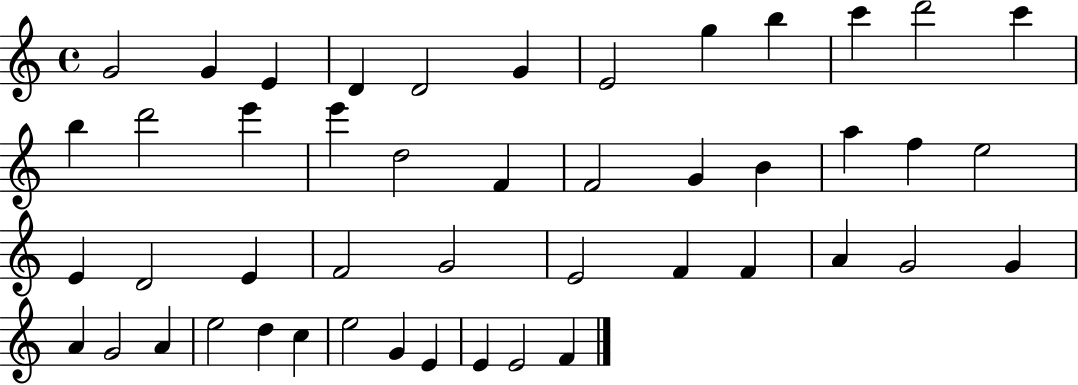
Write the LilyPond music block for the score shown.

{
  \clef treble
  \time 4/4
  \defaultTimeSignature
  \key c \major
  g'2 g'4 e'4 | d'4 d'2 g'4 | e'2 g''4 b''4 | c'''4 d'''2 c'''4 | \break b''4 d'''2 e'''4 | e'''4 d''2 f'4 | f'2 g'4 b'4 | a''4 f''4 e''2 | \break e'4 d'2 e'4 | f'2 g'2 | e'2 f'4 f'4 | a'4 g'2 g'4 | \break a'4 g'2 a'4 | e''2 d''4 c''4 | e''2 g'4 e'4 | e'4 e'2 f'4 | \break \bar "|."
}